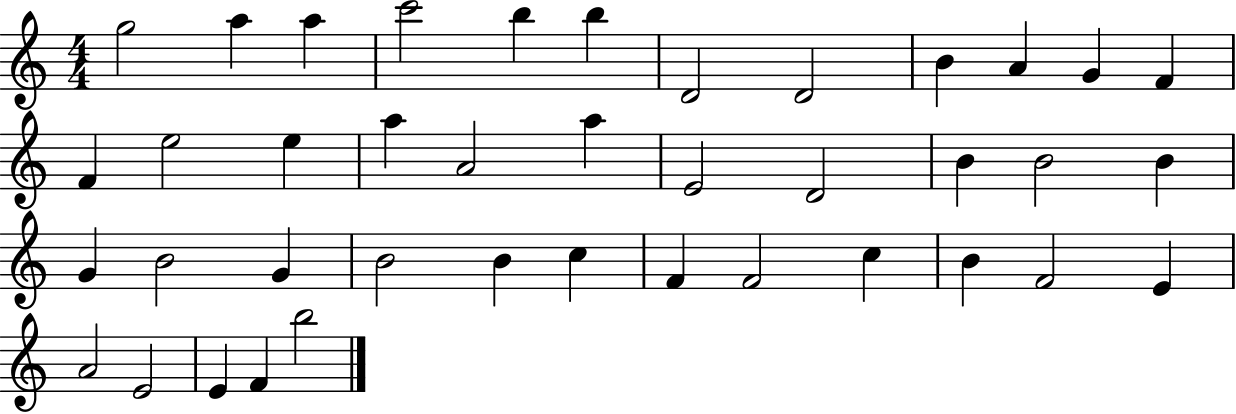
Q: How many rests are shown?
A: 0